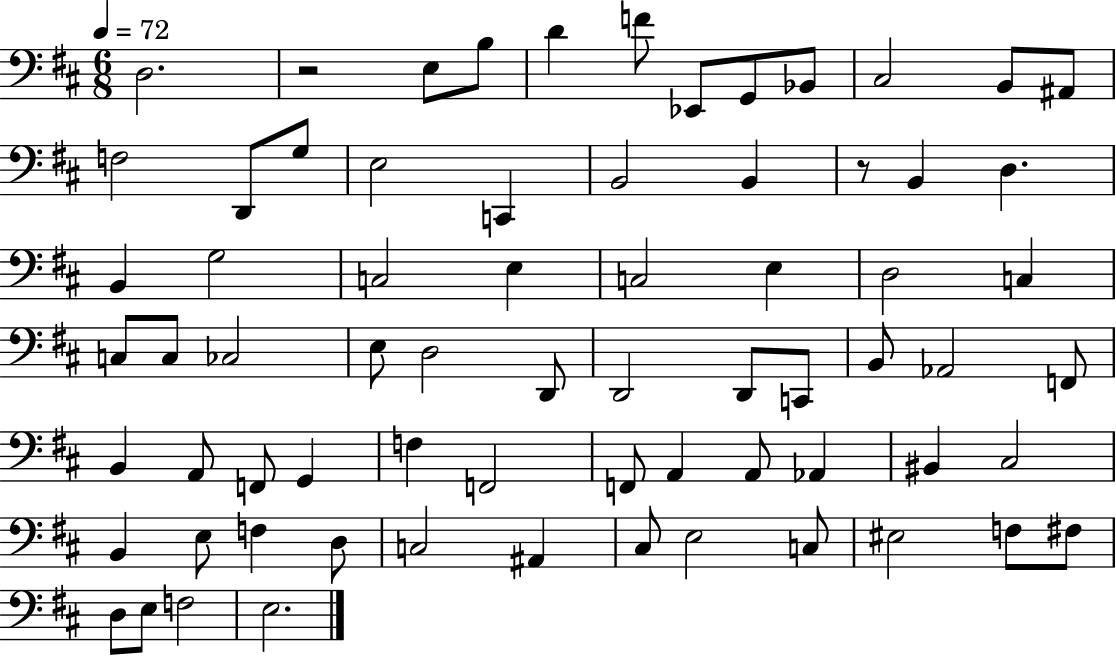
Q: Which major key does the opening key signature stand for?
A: D major